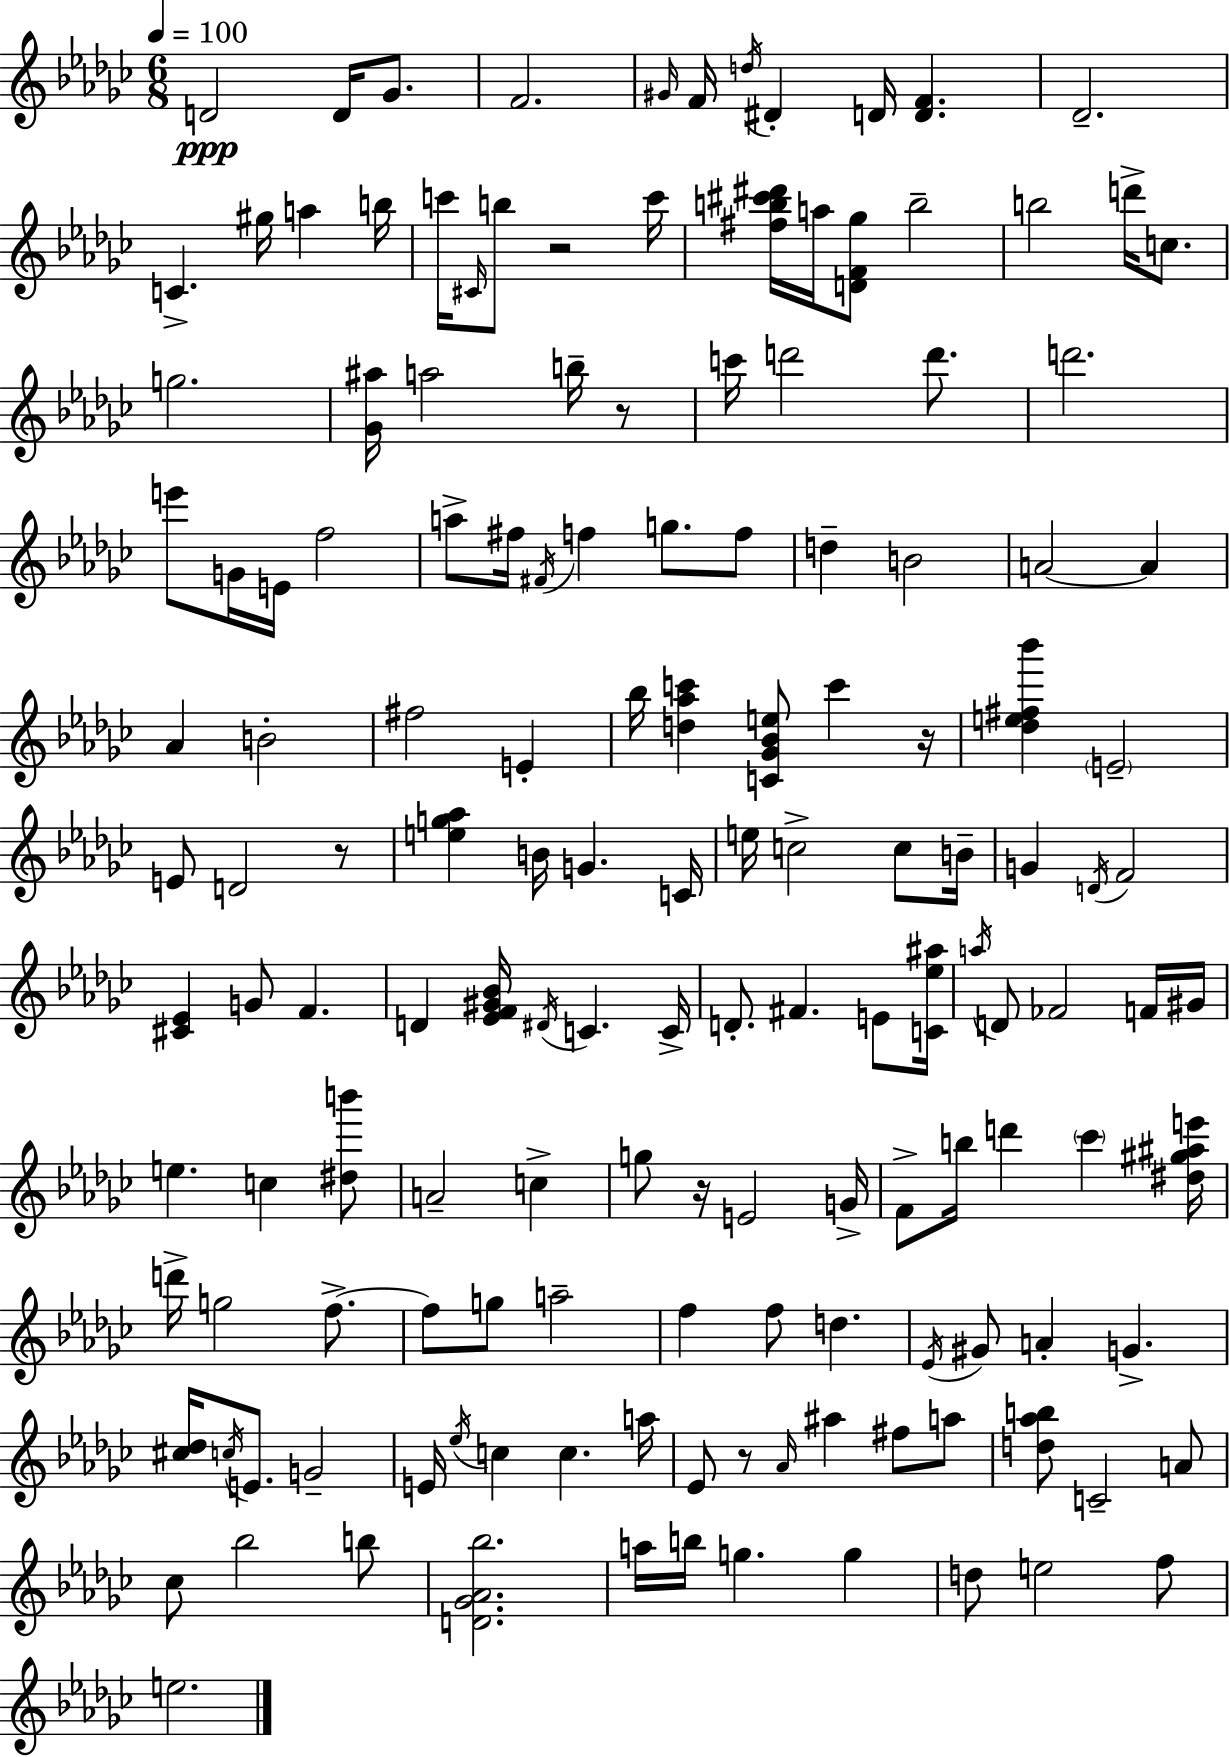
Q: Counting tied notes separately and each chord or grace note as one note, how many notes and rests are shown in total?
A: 149